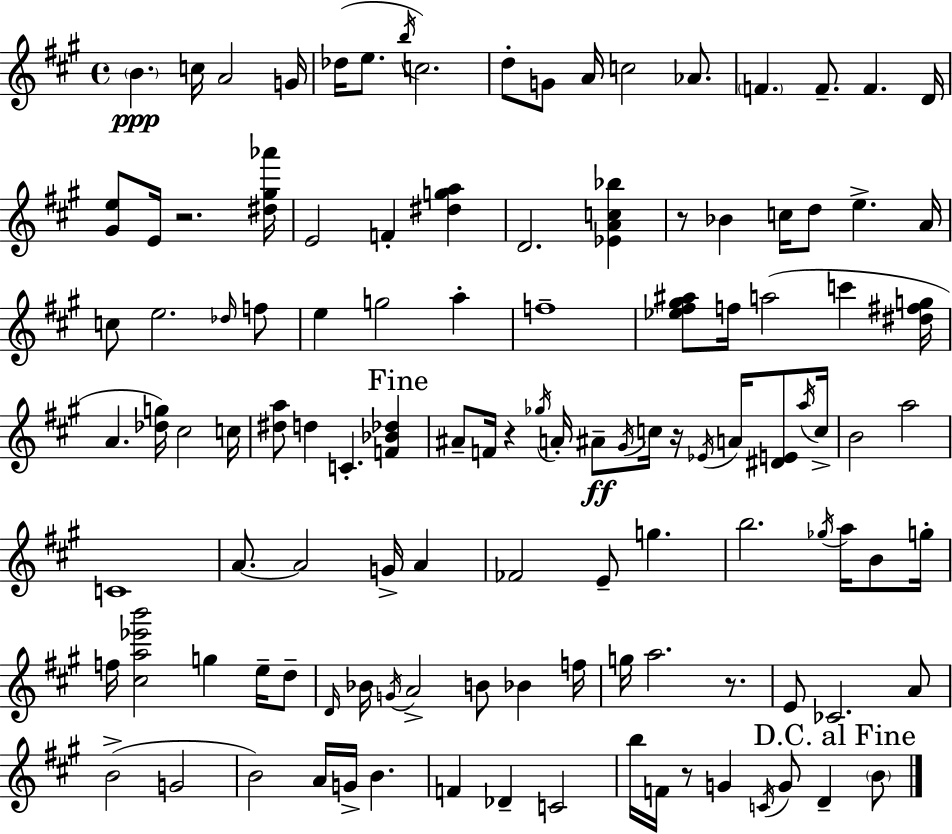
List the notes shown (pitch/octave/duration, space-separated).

B4/q. C5/s A4/h G4/s Db5/s E5/e. {B5/s} C5/h. D5/e G4/e A4/s C5/h Ab4/e. F4/q. F4/e. F4/q. D4/s [G#4,E5]/e E4/s R/h. [D#5,G#5,Ab6]/s E4/h F4/q [D#5,G5,A5]/q D4/h. [Eb4,A4,C5,Bb5]/q R/e Bb4/q C5/s D5/e E5/q. A4/s C5/e E5/h. {Db5/s} F5/e E5/q G5/h A5/q F5/w [Eb5,F#5,G#5,A#5]/e F5/s A5/h C6/q [D#5,F#5,G5]/s A4/q. [Db5,G5]/s C#5/h C5/s [D#5,A5]/e D5/q C4/q. [F4,Bb4,Db5]/q A#4/e F4/s R/q {Gb5/s} A4/s A#4/e {G#4/s} C5/s R/s {Eb4/s} A4/s [D#4,E4]/e {A5/s} C5/s B4/h A5/h C4/w A4/e. A4/h G4/s A4/q Fb4/h E4/e G5/q. B5/h. {Gb5/s} A5/s B4/e G5/s F5/s [C#5,A5,Eb6,B6]/h G5/q E5/s D5/e {D4/s} Bb4/s {G4/s} A4/h B4/e Bb4/q F5/s G5/s A5/h. R/e. E4/e Cb4/h. A4/e B4/h G4/h B4/h A4/s G4/s B4/q. F4/q Db4/q C4/h B5/s F4/s R/e G4/q {C4/s} G4/e D4/q B4/e